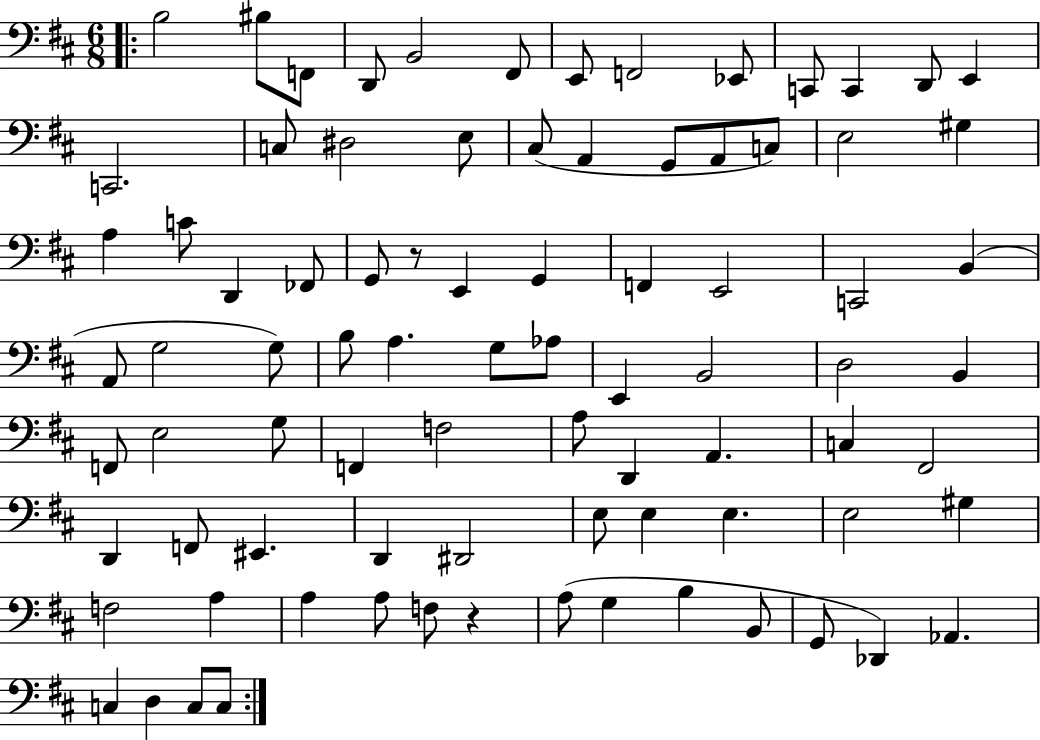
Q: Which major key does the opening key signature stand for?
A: D major